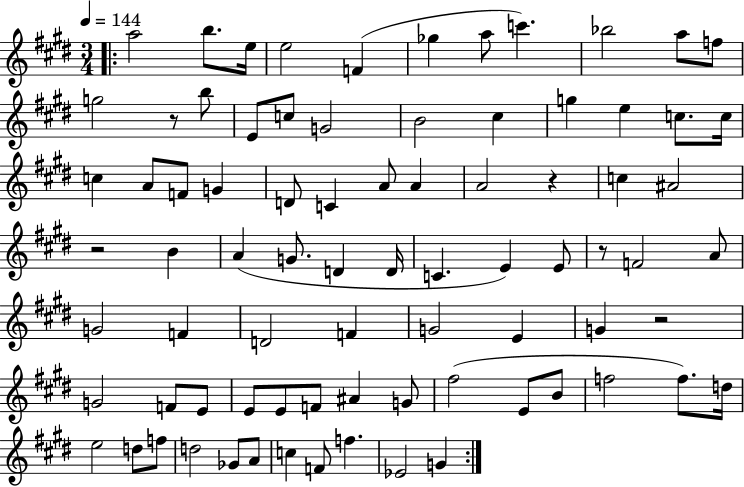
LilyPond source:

{
  \clef treble
  \numericTimeSignature
  \time 3/4
  \key e \major
  \tempo 4 = 144
  \repeat volta 2 { \bar ".|:" a''2 b''8. e''16 | e''2 f'4( | ges''4 a''8 c'''4.) | bes''2 a''8 f''8 | \break g''2 r8 b''8 | e'8 c''8 g'2 | b'2 cis''4 | g''4 e''4 c''8. c''16 | \break c''4 a'8 f'8 g'4 | d'8 c'4 a'8 a'4 | a'2 r4 | c''4 ais'2 | \break r2 b'4 | a'4( g'8. d'4 d'16 | c'4. e'4) e'8 | r8 f'2 a'8 | \break g'2 f'4 | d'2 f'4 | g'2 e'4 | g'4 r2 | \break g'2 f'8 e'8 | e'8 e'8 f'8 ais'4 g'8 | fis''2( e'8 b'8 | f''2 f''8.) d''16 | \break e''2 d''8 f''8 | d''2 ges'8 a'8 | c''4 f'8 f''4. | ees'2 g'4 | \break }
}